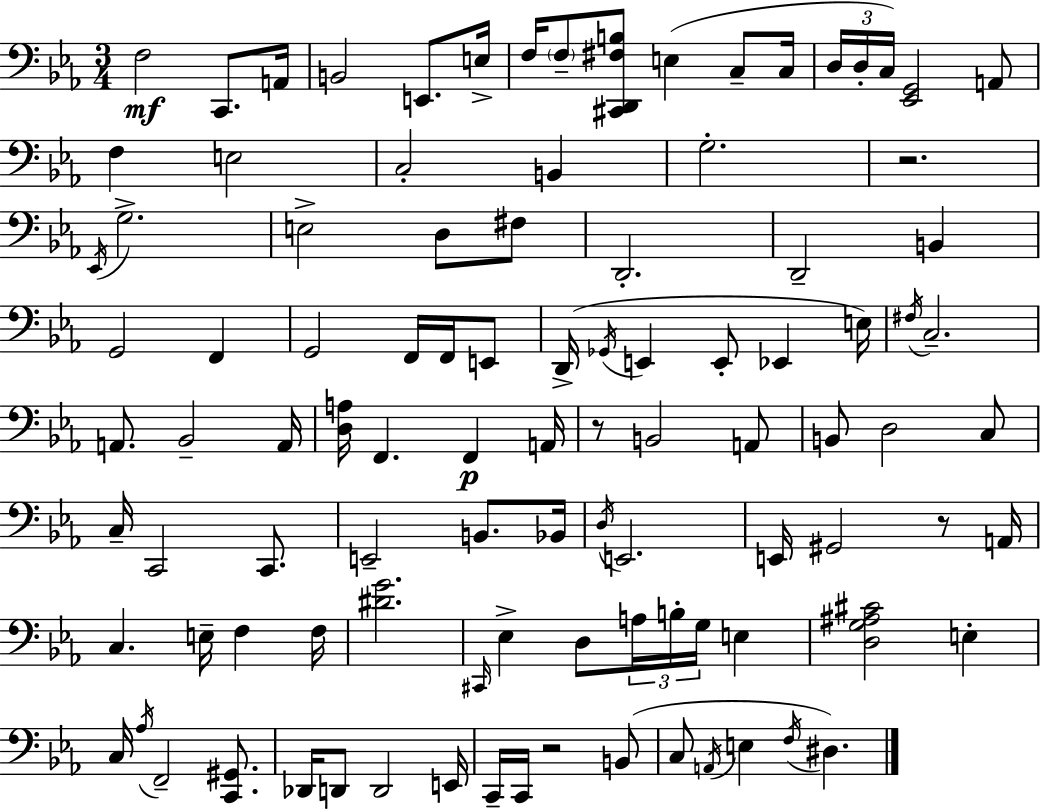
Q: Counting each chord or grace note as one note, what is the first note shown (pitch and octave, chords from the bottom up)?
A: F3